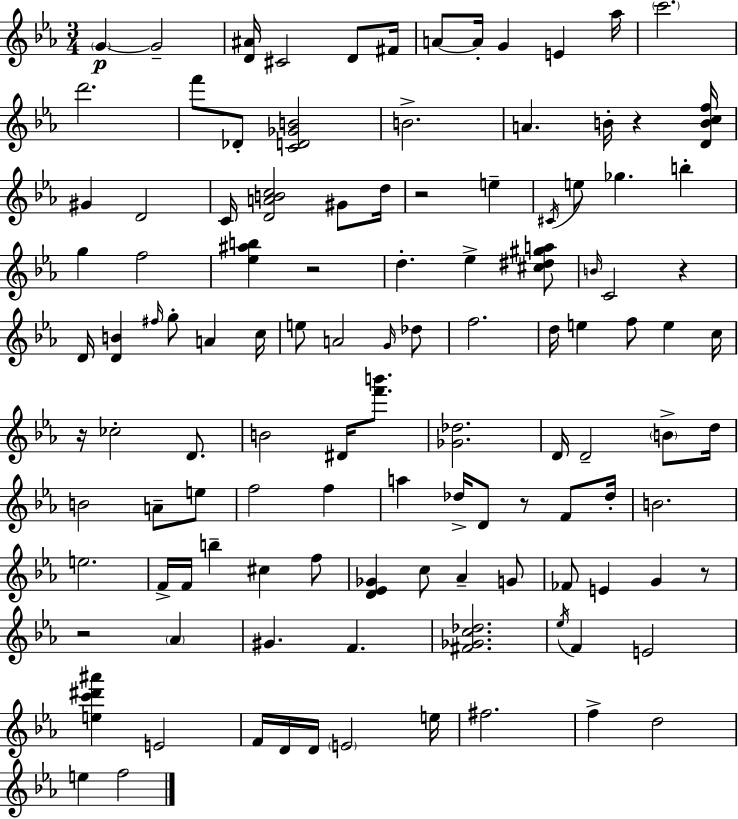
{
  \clef treble
  \numericTimeSignature
  \time 3/4
  \key c \minor
  \parenthesize g'4~\p g'2-- | <d' ais'>16 cis'2 d'8 fis'16 | a'8~ a'16-. g'4 e'4 aes''16 | \parenthesize c'''2. | \break d'''2. | f'''8 des'8-. <c' d' ges' b'>2 | b'2.-> | a'4. b'16-. r4 <d' b' c'' f''>16 | \break gis'4 d'2 | c'16 <d' a' b' c''>2 gis'8 d''16 | r2 e''4-- | \acciaccatura { cis'16 } e''8 ges''4. b''4-. | \break g''4 f''2 | <ees'' ais'' b''>4 r2 | d''4.-. ees''4-> <cis'' dis'' gis'' a''>8 | \grace { b'16 } c'2 r4 | \break d'16 <d' b'>4 \grace { fis''16 } g''8-. a'4 c''16 | e''8 a'2 \grace { g'16 } des''8 | f''2. | d''16 e''4 f''8 e''4 c''16 | \break r16 ces''2-. d'8. | b'2 dis'16 <f''' b'''>8. | <ges' des''>2. | d'16 d'2-- \parenthesize b'8-> d''16 | \break b'2 a'8-- e''8 | f''2 f''4 | a''4 des''16-> d'8 r8 f'8 des''16-. | b'2. | \break e''2. | f'16-> f'16 b''4-- cis''4 f''8 | <d' ees' ges'>4 c''8 aes'4-- g'8 | fes'8 e'4 g'4 r8 | \break r2 \parenthesize aes'4 | gis'4. f'4. | <fis' ges' c'' des''>2. | \acciaccatura { ees''16 } f'4 e'2 | \break <e'' c''' dis''' ais'''>4 e'2 | f'16 d'16 d'16 \parenthesize e'2 e''16 | fis''2. | f''4-> d''2 | \break e''4 f''2 | \bar "|."
}